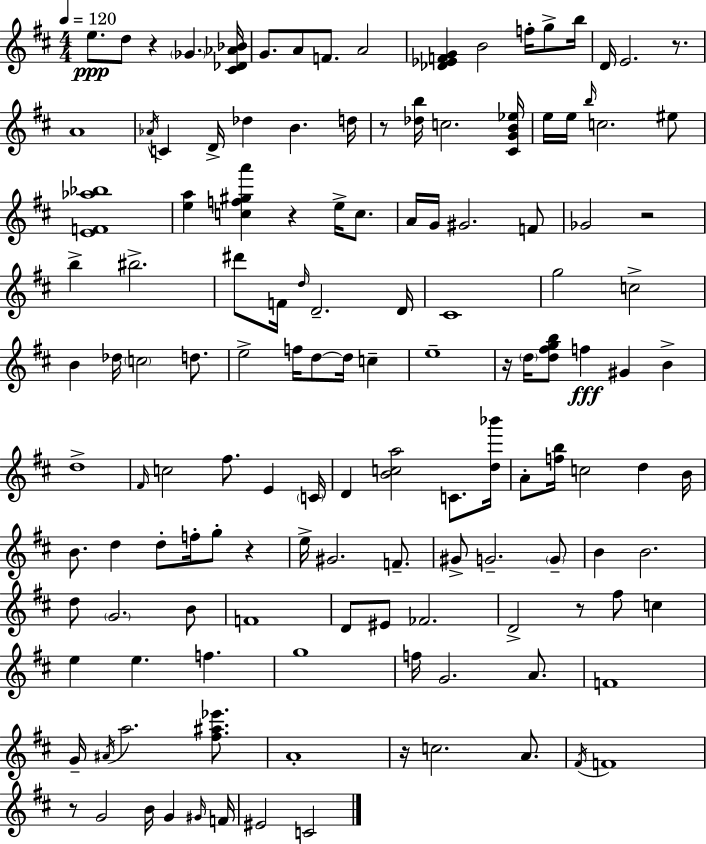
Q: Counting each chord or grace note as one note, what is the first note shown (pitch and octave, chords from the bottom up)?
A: E5